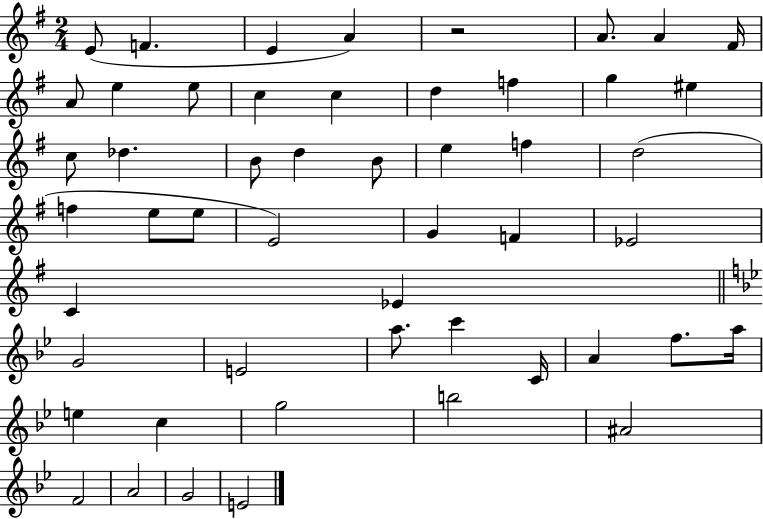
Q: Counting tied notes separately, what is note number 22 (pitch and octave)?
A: E5